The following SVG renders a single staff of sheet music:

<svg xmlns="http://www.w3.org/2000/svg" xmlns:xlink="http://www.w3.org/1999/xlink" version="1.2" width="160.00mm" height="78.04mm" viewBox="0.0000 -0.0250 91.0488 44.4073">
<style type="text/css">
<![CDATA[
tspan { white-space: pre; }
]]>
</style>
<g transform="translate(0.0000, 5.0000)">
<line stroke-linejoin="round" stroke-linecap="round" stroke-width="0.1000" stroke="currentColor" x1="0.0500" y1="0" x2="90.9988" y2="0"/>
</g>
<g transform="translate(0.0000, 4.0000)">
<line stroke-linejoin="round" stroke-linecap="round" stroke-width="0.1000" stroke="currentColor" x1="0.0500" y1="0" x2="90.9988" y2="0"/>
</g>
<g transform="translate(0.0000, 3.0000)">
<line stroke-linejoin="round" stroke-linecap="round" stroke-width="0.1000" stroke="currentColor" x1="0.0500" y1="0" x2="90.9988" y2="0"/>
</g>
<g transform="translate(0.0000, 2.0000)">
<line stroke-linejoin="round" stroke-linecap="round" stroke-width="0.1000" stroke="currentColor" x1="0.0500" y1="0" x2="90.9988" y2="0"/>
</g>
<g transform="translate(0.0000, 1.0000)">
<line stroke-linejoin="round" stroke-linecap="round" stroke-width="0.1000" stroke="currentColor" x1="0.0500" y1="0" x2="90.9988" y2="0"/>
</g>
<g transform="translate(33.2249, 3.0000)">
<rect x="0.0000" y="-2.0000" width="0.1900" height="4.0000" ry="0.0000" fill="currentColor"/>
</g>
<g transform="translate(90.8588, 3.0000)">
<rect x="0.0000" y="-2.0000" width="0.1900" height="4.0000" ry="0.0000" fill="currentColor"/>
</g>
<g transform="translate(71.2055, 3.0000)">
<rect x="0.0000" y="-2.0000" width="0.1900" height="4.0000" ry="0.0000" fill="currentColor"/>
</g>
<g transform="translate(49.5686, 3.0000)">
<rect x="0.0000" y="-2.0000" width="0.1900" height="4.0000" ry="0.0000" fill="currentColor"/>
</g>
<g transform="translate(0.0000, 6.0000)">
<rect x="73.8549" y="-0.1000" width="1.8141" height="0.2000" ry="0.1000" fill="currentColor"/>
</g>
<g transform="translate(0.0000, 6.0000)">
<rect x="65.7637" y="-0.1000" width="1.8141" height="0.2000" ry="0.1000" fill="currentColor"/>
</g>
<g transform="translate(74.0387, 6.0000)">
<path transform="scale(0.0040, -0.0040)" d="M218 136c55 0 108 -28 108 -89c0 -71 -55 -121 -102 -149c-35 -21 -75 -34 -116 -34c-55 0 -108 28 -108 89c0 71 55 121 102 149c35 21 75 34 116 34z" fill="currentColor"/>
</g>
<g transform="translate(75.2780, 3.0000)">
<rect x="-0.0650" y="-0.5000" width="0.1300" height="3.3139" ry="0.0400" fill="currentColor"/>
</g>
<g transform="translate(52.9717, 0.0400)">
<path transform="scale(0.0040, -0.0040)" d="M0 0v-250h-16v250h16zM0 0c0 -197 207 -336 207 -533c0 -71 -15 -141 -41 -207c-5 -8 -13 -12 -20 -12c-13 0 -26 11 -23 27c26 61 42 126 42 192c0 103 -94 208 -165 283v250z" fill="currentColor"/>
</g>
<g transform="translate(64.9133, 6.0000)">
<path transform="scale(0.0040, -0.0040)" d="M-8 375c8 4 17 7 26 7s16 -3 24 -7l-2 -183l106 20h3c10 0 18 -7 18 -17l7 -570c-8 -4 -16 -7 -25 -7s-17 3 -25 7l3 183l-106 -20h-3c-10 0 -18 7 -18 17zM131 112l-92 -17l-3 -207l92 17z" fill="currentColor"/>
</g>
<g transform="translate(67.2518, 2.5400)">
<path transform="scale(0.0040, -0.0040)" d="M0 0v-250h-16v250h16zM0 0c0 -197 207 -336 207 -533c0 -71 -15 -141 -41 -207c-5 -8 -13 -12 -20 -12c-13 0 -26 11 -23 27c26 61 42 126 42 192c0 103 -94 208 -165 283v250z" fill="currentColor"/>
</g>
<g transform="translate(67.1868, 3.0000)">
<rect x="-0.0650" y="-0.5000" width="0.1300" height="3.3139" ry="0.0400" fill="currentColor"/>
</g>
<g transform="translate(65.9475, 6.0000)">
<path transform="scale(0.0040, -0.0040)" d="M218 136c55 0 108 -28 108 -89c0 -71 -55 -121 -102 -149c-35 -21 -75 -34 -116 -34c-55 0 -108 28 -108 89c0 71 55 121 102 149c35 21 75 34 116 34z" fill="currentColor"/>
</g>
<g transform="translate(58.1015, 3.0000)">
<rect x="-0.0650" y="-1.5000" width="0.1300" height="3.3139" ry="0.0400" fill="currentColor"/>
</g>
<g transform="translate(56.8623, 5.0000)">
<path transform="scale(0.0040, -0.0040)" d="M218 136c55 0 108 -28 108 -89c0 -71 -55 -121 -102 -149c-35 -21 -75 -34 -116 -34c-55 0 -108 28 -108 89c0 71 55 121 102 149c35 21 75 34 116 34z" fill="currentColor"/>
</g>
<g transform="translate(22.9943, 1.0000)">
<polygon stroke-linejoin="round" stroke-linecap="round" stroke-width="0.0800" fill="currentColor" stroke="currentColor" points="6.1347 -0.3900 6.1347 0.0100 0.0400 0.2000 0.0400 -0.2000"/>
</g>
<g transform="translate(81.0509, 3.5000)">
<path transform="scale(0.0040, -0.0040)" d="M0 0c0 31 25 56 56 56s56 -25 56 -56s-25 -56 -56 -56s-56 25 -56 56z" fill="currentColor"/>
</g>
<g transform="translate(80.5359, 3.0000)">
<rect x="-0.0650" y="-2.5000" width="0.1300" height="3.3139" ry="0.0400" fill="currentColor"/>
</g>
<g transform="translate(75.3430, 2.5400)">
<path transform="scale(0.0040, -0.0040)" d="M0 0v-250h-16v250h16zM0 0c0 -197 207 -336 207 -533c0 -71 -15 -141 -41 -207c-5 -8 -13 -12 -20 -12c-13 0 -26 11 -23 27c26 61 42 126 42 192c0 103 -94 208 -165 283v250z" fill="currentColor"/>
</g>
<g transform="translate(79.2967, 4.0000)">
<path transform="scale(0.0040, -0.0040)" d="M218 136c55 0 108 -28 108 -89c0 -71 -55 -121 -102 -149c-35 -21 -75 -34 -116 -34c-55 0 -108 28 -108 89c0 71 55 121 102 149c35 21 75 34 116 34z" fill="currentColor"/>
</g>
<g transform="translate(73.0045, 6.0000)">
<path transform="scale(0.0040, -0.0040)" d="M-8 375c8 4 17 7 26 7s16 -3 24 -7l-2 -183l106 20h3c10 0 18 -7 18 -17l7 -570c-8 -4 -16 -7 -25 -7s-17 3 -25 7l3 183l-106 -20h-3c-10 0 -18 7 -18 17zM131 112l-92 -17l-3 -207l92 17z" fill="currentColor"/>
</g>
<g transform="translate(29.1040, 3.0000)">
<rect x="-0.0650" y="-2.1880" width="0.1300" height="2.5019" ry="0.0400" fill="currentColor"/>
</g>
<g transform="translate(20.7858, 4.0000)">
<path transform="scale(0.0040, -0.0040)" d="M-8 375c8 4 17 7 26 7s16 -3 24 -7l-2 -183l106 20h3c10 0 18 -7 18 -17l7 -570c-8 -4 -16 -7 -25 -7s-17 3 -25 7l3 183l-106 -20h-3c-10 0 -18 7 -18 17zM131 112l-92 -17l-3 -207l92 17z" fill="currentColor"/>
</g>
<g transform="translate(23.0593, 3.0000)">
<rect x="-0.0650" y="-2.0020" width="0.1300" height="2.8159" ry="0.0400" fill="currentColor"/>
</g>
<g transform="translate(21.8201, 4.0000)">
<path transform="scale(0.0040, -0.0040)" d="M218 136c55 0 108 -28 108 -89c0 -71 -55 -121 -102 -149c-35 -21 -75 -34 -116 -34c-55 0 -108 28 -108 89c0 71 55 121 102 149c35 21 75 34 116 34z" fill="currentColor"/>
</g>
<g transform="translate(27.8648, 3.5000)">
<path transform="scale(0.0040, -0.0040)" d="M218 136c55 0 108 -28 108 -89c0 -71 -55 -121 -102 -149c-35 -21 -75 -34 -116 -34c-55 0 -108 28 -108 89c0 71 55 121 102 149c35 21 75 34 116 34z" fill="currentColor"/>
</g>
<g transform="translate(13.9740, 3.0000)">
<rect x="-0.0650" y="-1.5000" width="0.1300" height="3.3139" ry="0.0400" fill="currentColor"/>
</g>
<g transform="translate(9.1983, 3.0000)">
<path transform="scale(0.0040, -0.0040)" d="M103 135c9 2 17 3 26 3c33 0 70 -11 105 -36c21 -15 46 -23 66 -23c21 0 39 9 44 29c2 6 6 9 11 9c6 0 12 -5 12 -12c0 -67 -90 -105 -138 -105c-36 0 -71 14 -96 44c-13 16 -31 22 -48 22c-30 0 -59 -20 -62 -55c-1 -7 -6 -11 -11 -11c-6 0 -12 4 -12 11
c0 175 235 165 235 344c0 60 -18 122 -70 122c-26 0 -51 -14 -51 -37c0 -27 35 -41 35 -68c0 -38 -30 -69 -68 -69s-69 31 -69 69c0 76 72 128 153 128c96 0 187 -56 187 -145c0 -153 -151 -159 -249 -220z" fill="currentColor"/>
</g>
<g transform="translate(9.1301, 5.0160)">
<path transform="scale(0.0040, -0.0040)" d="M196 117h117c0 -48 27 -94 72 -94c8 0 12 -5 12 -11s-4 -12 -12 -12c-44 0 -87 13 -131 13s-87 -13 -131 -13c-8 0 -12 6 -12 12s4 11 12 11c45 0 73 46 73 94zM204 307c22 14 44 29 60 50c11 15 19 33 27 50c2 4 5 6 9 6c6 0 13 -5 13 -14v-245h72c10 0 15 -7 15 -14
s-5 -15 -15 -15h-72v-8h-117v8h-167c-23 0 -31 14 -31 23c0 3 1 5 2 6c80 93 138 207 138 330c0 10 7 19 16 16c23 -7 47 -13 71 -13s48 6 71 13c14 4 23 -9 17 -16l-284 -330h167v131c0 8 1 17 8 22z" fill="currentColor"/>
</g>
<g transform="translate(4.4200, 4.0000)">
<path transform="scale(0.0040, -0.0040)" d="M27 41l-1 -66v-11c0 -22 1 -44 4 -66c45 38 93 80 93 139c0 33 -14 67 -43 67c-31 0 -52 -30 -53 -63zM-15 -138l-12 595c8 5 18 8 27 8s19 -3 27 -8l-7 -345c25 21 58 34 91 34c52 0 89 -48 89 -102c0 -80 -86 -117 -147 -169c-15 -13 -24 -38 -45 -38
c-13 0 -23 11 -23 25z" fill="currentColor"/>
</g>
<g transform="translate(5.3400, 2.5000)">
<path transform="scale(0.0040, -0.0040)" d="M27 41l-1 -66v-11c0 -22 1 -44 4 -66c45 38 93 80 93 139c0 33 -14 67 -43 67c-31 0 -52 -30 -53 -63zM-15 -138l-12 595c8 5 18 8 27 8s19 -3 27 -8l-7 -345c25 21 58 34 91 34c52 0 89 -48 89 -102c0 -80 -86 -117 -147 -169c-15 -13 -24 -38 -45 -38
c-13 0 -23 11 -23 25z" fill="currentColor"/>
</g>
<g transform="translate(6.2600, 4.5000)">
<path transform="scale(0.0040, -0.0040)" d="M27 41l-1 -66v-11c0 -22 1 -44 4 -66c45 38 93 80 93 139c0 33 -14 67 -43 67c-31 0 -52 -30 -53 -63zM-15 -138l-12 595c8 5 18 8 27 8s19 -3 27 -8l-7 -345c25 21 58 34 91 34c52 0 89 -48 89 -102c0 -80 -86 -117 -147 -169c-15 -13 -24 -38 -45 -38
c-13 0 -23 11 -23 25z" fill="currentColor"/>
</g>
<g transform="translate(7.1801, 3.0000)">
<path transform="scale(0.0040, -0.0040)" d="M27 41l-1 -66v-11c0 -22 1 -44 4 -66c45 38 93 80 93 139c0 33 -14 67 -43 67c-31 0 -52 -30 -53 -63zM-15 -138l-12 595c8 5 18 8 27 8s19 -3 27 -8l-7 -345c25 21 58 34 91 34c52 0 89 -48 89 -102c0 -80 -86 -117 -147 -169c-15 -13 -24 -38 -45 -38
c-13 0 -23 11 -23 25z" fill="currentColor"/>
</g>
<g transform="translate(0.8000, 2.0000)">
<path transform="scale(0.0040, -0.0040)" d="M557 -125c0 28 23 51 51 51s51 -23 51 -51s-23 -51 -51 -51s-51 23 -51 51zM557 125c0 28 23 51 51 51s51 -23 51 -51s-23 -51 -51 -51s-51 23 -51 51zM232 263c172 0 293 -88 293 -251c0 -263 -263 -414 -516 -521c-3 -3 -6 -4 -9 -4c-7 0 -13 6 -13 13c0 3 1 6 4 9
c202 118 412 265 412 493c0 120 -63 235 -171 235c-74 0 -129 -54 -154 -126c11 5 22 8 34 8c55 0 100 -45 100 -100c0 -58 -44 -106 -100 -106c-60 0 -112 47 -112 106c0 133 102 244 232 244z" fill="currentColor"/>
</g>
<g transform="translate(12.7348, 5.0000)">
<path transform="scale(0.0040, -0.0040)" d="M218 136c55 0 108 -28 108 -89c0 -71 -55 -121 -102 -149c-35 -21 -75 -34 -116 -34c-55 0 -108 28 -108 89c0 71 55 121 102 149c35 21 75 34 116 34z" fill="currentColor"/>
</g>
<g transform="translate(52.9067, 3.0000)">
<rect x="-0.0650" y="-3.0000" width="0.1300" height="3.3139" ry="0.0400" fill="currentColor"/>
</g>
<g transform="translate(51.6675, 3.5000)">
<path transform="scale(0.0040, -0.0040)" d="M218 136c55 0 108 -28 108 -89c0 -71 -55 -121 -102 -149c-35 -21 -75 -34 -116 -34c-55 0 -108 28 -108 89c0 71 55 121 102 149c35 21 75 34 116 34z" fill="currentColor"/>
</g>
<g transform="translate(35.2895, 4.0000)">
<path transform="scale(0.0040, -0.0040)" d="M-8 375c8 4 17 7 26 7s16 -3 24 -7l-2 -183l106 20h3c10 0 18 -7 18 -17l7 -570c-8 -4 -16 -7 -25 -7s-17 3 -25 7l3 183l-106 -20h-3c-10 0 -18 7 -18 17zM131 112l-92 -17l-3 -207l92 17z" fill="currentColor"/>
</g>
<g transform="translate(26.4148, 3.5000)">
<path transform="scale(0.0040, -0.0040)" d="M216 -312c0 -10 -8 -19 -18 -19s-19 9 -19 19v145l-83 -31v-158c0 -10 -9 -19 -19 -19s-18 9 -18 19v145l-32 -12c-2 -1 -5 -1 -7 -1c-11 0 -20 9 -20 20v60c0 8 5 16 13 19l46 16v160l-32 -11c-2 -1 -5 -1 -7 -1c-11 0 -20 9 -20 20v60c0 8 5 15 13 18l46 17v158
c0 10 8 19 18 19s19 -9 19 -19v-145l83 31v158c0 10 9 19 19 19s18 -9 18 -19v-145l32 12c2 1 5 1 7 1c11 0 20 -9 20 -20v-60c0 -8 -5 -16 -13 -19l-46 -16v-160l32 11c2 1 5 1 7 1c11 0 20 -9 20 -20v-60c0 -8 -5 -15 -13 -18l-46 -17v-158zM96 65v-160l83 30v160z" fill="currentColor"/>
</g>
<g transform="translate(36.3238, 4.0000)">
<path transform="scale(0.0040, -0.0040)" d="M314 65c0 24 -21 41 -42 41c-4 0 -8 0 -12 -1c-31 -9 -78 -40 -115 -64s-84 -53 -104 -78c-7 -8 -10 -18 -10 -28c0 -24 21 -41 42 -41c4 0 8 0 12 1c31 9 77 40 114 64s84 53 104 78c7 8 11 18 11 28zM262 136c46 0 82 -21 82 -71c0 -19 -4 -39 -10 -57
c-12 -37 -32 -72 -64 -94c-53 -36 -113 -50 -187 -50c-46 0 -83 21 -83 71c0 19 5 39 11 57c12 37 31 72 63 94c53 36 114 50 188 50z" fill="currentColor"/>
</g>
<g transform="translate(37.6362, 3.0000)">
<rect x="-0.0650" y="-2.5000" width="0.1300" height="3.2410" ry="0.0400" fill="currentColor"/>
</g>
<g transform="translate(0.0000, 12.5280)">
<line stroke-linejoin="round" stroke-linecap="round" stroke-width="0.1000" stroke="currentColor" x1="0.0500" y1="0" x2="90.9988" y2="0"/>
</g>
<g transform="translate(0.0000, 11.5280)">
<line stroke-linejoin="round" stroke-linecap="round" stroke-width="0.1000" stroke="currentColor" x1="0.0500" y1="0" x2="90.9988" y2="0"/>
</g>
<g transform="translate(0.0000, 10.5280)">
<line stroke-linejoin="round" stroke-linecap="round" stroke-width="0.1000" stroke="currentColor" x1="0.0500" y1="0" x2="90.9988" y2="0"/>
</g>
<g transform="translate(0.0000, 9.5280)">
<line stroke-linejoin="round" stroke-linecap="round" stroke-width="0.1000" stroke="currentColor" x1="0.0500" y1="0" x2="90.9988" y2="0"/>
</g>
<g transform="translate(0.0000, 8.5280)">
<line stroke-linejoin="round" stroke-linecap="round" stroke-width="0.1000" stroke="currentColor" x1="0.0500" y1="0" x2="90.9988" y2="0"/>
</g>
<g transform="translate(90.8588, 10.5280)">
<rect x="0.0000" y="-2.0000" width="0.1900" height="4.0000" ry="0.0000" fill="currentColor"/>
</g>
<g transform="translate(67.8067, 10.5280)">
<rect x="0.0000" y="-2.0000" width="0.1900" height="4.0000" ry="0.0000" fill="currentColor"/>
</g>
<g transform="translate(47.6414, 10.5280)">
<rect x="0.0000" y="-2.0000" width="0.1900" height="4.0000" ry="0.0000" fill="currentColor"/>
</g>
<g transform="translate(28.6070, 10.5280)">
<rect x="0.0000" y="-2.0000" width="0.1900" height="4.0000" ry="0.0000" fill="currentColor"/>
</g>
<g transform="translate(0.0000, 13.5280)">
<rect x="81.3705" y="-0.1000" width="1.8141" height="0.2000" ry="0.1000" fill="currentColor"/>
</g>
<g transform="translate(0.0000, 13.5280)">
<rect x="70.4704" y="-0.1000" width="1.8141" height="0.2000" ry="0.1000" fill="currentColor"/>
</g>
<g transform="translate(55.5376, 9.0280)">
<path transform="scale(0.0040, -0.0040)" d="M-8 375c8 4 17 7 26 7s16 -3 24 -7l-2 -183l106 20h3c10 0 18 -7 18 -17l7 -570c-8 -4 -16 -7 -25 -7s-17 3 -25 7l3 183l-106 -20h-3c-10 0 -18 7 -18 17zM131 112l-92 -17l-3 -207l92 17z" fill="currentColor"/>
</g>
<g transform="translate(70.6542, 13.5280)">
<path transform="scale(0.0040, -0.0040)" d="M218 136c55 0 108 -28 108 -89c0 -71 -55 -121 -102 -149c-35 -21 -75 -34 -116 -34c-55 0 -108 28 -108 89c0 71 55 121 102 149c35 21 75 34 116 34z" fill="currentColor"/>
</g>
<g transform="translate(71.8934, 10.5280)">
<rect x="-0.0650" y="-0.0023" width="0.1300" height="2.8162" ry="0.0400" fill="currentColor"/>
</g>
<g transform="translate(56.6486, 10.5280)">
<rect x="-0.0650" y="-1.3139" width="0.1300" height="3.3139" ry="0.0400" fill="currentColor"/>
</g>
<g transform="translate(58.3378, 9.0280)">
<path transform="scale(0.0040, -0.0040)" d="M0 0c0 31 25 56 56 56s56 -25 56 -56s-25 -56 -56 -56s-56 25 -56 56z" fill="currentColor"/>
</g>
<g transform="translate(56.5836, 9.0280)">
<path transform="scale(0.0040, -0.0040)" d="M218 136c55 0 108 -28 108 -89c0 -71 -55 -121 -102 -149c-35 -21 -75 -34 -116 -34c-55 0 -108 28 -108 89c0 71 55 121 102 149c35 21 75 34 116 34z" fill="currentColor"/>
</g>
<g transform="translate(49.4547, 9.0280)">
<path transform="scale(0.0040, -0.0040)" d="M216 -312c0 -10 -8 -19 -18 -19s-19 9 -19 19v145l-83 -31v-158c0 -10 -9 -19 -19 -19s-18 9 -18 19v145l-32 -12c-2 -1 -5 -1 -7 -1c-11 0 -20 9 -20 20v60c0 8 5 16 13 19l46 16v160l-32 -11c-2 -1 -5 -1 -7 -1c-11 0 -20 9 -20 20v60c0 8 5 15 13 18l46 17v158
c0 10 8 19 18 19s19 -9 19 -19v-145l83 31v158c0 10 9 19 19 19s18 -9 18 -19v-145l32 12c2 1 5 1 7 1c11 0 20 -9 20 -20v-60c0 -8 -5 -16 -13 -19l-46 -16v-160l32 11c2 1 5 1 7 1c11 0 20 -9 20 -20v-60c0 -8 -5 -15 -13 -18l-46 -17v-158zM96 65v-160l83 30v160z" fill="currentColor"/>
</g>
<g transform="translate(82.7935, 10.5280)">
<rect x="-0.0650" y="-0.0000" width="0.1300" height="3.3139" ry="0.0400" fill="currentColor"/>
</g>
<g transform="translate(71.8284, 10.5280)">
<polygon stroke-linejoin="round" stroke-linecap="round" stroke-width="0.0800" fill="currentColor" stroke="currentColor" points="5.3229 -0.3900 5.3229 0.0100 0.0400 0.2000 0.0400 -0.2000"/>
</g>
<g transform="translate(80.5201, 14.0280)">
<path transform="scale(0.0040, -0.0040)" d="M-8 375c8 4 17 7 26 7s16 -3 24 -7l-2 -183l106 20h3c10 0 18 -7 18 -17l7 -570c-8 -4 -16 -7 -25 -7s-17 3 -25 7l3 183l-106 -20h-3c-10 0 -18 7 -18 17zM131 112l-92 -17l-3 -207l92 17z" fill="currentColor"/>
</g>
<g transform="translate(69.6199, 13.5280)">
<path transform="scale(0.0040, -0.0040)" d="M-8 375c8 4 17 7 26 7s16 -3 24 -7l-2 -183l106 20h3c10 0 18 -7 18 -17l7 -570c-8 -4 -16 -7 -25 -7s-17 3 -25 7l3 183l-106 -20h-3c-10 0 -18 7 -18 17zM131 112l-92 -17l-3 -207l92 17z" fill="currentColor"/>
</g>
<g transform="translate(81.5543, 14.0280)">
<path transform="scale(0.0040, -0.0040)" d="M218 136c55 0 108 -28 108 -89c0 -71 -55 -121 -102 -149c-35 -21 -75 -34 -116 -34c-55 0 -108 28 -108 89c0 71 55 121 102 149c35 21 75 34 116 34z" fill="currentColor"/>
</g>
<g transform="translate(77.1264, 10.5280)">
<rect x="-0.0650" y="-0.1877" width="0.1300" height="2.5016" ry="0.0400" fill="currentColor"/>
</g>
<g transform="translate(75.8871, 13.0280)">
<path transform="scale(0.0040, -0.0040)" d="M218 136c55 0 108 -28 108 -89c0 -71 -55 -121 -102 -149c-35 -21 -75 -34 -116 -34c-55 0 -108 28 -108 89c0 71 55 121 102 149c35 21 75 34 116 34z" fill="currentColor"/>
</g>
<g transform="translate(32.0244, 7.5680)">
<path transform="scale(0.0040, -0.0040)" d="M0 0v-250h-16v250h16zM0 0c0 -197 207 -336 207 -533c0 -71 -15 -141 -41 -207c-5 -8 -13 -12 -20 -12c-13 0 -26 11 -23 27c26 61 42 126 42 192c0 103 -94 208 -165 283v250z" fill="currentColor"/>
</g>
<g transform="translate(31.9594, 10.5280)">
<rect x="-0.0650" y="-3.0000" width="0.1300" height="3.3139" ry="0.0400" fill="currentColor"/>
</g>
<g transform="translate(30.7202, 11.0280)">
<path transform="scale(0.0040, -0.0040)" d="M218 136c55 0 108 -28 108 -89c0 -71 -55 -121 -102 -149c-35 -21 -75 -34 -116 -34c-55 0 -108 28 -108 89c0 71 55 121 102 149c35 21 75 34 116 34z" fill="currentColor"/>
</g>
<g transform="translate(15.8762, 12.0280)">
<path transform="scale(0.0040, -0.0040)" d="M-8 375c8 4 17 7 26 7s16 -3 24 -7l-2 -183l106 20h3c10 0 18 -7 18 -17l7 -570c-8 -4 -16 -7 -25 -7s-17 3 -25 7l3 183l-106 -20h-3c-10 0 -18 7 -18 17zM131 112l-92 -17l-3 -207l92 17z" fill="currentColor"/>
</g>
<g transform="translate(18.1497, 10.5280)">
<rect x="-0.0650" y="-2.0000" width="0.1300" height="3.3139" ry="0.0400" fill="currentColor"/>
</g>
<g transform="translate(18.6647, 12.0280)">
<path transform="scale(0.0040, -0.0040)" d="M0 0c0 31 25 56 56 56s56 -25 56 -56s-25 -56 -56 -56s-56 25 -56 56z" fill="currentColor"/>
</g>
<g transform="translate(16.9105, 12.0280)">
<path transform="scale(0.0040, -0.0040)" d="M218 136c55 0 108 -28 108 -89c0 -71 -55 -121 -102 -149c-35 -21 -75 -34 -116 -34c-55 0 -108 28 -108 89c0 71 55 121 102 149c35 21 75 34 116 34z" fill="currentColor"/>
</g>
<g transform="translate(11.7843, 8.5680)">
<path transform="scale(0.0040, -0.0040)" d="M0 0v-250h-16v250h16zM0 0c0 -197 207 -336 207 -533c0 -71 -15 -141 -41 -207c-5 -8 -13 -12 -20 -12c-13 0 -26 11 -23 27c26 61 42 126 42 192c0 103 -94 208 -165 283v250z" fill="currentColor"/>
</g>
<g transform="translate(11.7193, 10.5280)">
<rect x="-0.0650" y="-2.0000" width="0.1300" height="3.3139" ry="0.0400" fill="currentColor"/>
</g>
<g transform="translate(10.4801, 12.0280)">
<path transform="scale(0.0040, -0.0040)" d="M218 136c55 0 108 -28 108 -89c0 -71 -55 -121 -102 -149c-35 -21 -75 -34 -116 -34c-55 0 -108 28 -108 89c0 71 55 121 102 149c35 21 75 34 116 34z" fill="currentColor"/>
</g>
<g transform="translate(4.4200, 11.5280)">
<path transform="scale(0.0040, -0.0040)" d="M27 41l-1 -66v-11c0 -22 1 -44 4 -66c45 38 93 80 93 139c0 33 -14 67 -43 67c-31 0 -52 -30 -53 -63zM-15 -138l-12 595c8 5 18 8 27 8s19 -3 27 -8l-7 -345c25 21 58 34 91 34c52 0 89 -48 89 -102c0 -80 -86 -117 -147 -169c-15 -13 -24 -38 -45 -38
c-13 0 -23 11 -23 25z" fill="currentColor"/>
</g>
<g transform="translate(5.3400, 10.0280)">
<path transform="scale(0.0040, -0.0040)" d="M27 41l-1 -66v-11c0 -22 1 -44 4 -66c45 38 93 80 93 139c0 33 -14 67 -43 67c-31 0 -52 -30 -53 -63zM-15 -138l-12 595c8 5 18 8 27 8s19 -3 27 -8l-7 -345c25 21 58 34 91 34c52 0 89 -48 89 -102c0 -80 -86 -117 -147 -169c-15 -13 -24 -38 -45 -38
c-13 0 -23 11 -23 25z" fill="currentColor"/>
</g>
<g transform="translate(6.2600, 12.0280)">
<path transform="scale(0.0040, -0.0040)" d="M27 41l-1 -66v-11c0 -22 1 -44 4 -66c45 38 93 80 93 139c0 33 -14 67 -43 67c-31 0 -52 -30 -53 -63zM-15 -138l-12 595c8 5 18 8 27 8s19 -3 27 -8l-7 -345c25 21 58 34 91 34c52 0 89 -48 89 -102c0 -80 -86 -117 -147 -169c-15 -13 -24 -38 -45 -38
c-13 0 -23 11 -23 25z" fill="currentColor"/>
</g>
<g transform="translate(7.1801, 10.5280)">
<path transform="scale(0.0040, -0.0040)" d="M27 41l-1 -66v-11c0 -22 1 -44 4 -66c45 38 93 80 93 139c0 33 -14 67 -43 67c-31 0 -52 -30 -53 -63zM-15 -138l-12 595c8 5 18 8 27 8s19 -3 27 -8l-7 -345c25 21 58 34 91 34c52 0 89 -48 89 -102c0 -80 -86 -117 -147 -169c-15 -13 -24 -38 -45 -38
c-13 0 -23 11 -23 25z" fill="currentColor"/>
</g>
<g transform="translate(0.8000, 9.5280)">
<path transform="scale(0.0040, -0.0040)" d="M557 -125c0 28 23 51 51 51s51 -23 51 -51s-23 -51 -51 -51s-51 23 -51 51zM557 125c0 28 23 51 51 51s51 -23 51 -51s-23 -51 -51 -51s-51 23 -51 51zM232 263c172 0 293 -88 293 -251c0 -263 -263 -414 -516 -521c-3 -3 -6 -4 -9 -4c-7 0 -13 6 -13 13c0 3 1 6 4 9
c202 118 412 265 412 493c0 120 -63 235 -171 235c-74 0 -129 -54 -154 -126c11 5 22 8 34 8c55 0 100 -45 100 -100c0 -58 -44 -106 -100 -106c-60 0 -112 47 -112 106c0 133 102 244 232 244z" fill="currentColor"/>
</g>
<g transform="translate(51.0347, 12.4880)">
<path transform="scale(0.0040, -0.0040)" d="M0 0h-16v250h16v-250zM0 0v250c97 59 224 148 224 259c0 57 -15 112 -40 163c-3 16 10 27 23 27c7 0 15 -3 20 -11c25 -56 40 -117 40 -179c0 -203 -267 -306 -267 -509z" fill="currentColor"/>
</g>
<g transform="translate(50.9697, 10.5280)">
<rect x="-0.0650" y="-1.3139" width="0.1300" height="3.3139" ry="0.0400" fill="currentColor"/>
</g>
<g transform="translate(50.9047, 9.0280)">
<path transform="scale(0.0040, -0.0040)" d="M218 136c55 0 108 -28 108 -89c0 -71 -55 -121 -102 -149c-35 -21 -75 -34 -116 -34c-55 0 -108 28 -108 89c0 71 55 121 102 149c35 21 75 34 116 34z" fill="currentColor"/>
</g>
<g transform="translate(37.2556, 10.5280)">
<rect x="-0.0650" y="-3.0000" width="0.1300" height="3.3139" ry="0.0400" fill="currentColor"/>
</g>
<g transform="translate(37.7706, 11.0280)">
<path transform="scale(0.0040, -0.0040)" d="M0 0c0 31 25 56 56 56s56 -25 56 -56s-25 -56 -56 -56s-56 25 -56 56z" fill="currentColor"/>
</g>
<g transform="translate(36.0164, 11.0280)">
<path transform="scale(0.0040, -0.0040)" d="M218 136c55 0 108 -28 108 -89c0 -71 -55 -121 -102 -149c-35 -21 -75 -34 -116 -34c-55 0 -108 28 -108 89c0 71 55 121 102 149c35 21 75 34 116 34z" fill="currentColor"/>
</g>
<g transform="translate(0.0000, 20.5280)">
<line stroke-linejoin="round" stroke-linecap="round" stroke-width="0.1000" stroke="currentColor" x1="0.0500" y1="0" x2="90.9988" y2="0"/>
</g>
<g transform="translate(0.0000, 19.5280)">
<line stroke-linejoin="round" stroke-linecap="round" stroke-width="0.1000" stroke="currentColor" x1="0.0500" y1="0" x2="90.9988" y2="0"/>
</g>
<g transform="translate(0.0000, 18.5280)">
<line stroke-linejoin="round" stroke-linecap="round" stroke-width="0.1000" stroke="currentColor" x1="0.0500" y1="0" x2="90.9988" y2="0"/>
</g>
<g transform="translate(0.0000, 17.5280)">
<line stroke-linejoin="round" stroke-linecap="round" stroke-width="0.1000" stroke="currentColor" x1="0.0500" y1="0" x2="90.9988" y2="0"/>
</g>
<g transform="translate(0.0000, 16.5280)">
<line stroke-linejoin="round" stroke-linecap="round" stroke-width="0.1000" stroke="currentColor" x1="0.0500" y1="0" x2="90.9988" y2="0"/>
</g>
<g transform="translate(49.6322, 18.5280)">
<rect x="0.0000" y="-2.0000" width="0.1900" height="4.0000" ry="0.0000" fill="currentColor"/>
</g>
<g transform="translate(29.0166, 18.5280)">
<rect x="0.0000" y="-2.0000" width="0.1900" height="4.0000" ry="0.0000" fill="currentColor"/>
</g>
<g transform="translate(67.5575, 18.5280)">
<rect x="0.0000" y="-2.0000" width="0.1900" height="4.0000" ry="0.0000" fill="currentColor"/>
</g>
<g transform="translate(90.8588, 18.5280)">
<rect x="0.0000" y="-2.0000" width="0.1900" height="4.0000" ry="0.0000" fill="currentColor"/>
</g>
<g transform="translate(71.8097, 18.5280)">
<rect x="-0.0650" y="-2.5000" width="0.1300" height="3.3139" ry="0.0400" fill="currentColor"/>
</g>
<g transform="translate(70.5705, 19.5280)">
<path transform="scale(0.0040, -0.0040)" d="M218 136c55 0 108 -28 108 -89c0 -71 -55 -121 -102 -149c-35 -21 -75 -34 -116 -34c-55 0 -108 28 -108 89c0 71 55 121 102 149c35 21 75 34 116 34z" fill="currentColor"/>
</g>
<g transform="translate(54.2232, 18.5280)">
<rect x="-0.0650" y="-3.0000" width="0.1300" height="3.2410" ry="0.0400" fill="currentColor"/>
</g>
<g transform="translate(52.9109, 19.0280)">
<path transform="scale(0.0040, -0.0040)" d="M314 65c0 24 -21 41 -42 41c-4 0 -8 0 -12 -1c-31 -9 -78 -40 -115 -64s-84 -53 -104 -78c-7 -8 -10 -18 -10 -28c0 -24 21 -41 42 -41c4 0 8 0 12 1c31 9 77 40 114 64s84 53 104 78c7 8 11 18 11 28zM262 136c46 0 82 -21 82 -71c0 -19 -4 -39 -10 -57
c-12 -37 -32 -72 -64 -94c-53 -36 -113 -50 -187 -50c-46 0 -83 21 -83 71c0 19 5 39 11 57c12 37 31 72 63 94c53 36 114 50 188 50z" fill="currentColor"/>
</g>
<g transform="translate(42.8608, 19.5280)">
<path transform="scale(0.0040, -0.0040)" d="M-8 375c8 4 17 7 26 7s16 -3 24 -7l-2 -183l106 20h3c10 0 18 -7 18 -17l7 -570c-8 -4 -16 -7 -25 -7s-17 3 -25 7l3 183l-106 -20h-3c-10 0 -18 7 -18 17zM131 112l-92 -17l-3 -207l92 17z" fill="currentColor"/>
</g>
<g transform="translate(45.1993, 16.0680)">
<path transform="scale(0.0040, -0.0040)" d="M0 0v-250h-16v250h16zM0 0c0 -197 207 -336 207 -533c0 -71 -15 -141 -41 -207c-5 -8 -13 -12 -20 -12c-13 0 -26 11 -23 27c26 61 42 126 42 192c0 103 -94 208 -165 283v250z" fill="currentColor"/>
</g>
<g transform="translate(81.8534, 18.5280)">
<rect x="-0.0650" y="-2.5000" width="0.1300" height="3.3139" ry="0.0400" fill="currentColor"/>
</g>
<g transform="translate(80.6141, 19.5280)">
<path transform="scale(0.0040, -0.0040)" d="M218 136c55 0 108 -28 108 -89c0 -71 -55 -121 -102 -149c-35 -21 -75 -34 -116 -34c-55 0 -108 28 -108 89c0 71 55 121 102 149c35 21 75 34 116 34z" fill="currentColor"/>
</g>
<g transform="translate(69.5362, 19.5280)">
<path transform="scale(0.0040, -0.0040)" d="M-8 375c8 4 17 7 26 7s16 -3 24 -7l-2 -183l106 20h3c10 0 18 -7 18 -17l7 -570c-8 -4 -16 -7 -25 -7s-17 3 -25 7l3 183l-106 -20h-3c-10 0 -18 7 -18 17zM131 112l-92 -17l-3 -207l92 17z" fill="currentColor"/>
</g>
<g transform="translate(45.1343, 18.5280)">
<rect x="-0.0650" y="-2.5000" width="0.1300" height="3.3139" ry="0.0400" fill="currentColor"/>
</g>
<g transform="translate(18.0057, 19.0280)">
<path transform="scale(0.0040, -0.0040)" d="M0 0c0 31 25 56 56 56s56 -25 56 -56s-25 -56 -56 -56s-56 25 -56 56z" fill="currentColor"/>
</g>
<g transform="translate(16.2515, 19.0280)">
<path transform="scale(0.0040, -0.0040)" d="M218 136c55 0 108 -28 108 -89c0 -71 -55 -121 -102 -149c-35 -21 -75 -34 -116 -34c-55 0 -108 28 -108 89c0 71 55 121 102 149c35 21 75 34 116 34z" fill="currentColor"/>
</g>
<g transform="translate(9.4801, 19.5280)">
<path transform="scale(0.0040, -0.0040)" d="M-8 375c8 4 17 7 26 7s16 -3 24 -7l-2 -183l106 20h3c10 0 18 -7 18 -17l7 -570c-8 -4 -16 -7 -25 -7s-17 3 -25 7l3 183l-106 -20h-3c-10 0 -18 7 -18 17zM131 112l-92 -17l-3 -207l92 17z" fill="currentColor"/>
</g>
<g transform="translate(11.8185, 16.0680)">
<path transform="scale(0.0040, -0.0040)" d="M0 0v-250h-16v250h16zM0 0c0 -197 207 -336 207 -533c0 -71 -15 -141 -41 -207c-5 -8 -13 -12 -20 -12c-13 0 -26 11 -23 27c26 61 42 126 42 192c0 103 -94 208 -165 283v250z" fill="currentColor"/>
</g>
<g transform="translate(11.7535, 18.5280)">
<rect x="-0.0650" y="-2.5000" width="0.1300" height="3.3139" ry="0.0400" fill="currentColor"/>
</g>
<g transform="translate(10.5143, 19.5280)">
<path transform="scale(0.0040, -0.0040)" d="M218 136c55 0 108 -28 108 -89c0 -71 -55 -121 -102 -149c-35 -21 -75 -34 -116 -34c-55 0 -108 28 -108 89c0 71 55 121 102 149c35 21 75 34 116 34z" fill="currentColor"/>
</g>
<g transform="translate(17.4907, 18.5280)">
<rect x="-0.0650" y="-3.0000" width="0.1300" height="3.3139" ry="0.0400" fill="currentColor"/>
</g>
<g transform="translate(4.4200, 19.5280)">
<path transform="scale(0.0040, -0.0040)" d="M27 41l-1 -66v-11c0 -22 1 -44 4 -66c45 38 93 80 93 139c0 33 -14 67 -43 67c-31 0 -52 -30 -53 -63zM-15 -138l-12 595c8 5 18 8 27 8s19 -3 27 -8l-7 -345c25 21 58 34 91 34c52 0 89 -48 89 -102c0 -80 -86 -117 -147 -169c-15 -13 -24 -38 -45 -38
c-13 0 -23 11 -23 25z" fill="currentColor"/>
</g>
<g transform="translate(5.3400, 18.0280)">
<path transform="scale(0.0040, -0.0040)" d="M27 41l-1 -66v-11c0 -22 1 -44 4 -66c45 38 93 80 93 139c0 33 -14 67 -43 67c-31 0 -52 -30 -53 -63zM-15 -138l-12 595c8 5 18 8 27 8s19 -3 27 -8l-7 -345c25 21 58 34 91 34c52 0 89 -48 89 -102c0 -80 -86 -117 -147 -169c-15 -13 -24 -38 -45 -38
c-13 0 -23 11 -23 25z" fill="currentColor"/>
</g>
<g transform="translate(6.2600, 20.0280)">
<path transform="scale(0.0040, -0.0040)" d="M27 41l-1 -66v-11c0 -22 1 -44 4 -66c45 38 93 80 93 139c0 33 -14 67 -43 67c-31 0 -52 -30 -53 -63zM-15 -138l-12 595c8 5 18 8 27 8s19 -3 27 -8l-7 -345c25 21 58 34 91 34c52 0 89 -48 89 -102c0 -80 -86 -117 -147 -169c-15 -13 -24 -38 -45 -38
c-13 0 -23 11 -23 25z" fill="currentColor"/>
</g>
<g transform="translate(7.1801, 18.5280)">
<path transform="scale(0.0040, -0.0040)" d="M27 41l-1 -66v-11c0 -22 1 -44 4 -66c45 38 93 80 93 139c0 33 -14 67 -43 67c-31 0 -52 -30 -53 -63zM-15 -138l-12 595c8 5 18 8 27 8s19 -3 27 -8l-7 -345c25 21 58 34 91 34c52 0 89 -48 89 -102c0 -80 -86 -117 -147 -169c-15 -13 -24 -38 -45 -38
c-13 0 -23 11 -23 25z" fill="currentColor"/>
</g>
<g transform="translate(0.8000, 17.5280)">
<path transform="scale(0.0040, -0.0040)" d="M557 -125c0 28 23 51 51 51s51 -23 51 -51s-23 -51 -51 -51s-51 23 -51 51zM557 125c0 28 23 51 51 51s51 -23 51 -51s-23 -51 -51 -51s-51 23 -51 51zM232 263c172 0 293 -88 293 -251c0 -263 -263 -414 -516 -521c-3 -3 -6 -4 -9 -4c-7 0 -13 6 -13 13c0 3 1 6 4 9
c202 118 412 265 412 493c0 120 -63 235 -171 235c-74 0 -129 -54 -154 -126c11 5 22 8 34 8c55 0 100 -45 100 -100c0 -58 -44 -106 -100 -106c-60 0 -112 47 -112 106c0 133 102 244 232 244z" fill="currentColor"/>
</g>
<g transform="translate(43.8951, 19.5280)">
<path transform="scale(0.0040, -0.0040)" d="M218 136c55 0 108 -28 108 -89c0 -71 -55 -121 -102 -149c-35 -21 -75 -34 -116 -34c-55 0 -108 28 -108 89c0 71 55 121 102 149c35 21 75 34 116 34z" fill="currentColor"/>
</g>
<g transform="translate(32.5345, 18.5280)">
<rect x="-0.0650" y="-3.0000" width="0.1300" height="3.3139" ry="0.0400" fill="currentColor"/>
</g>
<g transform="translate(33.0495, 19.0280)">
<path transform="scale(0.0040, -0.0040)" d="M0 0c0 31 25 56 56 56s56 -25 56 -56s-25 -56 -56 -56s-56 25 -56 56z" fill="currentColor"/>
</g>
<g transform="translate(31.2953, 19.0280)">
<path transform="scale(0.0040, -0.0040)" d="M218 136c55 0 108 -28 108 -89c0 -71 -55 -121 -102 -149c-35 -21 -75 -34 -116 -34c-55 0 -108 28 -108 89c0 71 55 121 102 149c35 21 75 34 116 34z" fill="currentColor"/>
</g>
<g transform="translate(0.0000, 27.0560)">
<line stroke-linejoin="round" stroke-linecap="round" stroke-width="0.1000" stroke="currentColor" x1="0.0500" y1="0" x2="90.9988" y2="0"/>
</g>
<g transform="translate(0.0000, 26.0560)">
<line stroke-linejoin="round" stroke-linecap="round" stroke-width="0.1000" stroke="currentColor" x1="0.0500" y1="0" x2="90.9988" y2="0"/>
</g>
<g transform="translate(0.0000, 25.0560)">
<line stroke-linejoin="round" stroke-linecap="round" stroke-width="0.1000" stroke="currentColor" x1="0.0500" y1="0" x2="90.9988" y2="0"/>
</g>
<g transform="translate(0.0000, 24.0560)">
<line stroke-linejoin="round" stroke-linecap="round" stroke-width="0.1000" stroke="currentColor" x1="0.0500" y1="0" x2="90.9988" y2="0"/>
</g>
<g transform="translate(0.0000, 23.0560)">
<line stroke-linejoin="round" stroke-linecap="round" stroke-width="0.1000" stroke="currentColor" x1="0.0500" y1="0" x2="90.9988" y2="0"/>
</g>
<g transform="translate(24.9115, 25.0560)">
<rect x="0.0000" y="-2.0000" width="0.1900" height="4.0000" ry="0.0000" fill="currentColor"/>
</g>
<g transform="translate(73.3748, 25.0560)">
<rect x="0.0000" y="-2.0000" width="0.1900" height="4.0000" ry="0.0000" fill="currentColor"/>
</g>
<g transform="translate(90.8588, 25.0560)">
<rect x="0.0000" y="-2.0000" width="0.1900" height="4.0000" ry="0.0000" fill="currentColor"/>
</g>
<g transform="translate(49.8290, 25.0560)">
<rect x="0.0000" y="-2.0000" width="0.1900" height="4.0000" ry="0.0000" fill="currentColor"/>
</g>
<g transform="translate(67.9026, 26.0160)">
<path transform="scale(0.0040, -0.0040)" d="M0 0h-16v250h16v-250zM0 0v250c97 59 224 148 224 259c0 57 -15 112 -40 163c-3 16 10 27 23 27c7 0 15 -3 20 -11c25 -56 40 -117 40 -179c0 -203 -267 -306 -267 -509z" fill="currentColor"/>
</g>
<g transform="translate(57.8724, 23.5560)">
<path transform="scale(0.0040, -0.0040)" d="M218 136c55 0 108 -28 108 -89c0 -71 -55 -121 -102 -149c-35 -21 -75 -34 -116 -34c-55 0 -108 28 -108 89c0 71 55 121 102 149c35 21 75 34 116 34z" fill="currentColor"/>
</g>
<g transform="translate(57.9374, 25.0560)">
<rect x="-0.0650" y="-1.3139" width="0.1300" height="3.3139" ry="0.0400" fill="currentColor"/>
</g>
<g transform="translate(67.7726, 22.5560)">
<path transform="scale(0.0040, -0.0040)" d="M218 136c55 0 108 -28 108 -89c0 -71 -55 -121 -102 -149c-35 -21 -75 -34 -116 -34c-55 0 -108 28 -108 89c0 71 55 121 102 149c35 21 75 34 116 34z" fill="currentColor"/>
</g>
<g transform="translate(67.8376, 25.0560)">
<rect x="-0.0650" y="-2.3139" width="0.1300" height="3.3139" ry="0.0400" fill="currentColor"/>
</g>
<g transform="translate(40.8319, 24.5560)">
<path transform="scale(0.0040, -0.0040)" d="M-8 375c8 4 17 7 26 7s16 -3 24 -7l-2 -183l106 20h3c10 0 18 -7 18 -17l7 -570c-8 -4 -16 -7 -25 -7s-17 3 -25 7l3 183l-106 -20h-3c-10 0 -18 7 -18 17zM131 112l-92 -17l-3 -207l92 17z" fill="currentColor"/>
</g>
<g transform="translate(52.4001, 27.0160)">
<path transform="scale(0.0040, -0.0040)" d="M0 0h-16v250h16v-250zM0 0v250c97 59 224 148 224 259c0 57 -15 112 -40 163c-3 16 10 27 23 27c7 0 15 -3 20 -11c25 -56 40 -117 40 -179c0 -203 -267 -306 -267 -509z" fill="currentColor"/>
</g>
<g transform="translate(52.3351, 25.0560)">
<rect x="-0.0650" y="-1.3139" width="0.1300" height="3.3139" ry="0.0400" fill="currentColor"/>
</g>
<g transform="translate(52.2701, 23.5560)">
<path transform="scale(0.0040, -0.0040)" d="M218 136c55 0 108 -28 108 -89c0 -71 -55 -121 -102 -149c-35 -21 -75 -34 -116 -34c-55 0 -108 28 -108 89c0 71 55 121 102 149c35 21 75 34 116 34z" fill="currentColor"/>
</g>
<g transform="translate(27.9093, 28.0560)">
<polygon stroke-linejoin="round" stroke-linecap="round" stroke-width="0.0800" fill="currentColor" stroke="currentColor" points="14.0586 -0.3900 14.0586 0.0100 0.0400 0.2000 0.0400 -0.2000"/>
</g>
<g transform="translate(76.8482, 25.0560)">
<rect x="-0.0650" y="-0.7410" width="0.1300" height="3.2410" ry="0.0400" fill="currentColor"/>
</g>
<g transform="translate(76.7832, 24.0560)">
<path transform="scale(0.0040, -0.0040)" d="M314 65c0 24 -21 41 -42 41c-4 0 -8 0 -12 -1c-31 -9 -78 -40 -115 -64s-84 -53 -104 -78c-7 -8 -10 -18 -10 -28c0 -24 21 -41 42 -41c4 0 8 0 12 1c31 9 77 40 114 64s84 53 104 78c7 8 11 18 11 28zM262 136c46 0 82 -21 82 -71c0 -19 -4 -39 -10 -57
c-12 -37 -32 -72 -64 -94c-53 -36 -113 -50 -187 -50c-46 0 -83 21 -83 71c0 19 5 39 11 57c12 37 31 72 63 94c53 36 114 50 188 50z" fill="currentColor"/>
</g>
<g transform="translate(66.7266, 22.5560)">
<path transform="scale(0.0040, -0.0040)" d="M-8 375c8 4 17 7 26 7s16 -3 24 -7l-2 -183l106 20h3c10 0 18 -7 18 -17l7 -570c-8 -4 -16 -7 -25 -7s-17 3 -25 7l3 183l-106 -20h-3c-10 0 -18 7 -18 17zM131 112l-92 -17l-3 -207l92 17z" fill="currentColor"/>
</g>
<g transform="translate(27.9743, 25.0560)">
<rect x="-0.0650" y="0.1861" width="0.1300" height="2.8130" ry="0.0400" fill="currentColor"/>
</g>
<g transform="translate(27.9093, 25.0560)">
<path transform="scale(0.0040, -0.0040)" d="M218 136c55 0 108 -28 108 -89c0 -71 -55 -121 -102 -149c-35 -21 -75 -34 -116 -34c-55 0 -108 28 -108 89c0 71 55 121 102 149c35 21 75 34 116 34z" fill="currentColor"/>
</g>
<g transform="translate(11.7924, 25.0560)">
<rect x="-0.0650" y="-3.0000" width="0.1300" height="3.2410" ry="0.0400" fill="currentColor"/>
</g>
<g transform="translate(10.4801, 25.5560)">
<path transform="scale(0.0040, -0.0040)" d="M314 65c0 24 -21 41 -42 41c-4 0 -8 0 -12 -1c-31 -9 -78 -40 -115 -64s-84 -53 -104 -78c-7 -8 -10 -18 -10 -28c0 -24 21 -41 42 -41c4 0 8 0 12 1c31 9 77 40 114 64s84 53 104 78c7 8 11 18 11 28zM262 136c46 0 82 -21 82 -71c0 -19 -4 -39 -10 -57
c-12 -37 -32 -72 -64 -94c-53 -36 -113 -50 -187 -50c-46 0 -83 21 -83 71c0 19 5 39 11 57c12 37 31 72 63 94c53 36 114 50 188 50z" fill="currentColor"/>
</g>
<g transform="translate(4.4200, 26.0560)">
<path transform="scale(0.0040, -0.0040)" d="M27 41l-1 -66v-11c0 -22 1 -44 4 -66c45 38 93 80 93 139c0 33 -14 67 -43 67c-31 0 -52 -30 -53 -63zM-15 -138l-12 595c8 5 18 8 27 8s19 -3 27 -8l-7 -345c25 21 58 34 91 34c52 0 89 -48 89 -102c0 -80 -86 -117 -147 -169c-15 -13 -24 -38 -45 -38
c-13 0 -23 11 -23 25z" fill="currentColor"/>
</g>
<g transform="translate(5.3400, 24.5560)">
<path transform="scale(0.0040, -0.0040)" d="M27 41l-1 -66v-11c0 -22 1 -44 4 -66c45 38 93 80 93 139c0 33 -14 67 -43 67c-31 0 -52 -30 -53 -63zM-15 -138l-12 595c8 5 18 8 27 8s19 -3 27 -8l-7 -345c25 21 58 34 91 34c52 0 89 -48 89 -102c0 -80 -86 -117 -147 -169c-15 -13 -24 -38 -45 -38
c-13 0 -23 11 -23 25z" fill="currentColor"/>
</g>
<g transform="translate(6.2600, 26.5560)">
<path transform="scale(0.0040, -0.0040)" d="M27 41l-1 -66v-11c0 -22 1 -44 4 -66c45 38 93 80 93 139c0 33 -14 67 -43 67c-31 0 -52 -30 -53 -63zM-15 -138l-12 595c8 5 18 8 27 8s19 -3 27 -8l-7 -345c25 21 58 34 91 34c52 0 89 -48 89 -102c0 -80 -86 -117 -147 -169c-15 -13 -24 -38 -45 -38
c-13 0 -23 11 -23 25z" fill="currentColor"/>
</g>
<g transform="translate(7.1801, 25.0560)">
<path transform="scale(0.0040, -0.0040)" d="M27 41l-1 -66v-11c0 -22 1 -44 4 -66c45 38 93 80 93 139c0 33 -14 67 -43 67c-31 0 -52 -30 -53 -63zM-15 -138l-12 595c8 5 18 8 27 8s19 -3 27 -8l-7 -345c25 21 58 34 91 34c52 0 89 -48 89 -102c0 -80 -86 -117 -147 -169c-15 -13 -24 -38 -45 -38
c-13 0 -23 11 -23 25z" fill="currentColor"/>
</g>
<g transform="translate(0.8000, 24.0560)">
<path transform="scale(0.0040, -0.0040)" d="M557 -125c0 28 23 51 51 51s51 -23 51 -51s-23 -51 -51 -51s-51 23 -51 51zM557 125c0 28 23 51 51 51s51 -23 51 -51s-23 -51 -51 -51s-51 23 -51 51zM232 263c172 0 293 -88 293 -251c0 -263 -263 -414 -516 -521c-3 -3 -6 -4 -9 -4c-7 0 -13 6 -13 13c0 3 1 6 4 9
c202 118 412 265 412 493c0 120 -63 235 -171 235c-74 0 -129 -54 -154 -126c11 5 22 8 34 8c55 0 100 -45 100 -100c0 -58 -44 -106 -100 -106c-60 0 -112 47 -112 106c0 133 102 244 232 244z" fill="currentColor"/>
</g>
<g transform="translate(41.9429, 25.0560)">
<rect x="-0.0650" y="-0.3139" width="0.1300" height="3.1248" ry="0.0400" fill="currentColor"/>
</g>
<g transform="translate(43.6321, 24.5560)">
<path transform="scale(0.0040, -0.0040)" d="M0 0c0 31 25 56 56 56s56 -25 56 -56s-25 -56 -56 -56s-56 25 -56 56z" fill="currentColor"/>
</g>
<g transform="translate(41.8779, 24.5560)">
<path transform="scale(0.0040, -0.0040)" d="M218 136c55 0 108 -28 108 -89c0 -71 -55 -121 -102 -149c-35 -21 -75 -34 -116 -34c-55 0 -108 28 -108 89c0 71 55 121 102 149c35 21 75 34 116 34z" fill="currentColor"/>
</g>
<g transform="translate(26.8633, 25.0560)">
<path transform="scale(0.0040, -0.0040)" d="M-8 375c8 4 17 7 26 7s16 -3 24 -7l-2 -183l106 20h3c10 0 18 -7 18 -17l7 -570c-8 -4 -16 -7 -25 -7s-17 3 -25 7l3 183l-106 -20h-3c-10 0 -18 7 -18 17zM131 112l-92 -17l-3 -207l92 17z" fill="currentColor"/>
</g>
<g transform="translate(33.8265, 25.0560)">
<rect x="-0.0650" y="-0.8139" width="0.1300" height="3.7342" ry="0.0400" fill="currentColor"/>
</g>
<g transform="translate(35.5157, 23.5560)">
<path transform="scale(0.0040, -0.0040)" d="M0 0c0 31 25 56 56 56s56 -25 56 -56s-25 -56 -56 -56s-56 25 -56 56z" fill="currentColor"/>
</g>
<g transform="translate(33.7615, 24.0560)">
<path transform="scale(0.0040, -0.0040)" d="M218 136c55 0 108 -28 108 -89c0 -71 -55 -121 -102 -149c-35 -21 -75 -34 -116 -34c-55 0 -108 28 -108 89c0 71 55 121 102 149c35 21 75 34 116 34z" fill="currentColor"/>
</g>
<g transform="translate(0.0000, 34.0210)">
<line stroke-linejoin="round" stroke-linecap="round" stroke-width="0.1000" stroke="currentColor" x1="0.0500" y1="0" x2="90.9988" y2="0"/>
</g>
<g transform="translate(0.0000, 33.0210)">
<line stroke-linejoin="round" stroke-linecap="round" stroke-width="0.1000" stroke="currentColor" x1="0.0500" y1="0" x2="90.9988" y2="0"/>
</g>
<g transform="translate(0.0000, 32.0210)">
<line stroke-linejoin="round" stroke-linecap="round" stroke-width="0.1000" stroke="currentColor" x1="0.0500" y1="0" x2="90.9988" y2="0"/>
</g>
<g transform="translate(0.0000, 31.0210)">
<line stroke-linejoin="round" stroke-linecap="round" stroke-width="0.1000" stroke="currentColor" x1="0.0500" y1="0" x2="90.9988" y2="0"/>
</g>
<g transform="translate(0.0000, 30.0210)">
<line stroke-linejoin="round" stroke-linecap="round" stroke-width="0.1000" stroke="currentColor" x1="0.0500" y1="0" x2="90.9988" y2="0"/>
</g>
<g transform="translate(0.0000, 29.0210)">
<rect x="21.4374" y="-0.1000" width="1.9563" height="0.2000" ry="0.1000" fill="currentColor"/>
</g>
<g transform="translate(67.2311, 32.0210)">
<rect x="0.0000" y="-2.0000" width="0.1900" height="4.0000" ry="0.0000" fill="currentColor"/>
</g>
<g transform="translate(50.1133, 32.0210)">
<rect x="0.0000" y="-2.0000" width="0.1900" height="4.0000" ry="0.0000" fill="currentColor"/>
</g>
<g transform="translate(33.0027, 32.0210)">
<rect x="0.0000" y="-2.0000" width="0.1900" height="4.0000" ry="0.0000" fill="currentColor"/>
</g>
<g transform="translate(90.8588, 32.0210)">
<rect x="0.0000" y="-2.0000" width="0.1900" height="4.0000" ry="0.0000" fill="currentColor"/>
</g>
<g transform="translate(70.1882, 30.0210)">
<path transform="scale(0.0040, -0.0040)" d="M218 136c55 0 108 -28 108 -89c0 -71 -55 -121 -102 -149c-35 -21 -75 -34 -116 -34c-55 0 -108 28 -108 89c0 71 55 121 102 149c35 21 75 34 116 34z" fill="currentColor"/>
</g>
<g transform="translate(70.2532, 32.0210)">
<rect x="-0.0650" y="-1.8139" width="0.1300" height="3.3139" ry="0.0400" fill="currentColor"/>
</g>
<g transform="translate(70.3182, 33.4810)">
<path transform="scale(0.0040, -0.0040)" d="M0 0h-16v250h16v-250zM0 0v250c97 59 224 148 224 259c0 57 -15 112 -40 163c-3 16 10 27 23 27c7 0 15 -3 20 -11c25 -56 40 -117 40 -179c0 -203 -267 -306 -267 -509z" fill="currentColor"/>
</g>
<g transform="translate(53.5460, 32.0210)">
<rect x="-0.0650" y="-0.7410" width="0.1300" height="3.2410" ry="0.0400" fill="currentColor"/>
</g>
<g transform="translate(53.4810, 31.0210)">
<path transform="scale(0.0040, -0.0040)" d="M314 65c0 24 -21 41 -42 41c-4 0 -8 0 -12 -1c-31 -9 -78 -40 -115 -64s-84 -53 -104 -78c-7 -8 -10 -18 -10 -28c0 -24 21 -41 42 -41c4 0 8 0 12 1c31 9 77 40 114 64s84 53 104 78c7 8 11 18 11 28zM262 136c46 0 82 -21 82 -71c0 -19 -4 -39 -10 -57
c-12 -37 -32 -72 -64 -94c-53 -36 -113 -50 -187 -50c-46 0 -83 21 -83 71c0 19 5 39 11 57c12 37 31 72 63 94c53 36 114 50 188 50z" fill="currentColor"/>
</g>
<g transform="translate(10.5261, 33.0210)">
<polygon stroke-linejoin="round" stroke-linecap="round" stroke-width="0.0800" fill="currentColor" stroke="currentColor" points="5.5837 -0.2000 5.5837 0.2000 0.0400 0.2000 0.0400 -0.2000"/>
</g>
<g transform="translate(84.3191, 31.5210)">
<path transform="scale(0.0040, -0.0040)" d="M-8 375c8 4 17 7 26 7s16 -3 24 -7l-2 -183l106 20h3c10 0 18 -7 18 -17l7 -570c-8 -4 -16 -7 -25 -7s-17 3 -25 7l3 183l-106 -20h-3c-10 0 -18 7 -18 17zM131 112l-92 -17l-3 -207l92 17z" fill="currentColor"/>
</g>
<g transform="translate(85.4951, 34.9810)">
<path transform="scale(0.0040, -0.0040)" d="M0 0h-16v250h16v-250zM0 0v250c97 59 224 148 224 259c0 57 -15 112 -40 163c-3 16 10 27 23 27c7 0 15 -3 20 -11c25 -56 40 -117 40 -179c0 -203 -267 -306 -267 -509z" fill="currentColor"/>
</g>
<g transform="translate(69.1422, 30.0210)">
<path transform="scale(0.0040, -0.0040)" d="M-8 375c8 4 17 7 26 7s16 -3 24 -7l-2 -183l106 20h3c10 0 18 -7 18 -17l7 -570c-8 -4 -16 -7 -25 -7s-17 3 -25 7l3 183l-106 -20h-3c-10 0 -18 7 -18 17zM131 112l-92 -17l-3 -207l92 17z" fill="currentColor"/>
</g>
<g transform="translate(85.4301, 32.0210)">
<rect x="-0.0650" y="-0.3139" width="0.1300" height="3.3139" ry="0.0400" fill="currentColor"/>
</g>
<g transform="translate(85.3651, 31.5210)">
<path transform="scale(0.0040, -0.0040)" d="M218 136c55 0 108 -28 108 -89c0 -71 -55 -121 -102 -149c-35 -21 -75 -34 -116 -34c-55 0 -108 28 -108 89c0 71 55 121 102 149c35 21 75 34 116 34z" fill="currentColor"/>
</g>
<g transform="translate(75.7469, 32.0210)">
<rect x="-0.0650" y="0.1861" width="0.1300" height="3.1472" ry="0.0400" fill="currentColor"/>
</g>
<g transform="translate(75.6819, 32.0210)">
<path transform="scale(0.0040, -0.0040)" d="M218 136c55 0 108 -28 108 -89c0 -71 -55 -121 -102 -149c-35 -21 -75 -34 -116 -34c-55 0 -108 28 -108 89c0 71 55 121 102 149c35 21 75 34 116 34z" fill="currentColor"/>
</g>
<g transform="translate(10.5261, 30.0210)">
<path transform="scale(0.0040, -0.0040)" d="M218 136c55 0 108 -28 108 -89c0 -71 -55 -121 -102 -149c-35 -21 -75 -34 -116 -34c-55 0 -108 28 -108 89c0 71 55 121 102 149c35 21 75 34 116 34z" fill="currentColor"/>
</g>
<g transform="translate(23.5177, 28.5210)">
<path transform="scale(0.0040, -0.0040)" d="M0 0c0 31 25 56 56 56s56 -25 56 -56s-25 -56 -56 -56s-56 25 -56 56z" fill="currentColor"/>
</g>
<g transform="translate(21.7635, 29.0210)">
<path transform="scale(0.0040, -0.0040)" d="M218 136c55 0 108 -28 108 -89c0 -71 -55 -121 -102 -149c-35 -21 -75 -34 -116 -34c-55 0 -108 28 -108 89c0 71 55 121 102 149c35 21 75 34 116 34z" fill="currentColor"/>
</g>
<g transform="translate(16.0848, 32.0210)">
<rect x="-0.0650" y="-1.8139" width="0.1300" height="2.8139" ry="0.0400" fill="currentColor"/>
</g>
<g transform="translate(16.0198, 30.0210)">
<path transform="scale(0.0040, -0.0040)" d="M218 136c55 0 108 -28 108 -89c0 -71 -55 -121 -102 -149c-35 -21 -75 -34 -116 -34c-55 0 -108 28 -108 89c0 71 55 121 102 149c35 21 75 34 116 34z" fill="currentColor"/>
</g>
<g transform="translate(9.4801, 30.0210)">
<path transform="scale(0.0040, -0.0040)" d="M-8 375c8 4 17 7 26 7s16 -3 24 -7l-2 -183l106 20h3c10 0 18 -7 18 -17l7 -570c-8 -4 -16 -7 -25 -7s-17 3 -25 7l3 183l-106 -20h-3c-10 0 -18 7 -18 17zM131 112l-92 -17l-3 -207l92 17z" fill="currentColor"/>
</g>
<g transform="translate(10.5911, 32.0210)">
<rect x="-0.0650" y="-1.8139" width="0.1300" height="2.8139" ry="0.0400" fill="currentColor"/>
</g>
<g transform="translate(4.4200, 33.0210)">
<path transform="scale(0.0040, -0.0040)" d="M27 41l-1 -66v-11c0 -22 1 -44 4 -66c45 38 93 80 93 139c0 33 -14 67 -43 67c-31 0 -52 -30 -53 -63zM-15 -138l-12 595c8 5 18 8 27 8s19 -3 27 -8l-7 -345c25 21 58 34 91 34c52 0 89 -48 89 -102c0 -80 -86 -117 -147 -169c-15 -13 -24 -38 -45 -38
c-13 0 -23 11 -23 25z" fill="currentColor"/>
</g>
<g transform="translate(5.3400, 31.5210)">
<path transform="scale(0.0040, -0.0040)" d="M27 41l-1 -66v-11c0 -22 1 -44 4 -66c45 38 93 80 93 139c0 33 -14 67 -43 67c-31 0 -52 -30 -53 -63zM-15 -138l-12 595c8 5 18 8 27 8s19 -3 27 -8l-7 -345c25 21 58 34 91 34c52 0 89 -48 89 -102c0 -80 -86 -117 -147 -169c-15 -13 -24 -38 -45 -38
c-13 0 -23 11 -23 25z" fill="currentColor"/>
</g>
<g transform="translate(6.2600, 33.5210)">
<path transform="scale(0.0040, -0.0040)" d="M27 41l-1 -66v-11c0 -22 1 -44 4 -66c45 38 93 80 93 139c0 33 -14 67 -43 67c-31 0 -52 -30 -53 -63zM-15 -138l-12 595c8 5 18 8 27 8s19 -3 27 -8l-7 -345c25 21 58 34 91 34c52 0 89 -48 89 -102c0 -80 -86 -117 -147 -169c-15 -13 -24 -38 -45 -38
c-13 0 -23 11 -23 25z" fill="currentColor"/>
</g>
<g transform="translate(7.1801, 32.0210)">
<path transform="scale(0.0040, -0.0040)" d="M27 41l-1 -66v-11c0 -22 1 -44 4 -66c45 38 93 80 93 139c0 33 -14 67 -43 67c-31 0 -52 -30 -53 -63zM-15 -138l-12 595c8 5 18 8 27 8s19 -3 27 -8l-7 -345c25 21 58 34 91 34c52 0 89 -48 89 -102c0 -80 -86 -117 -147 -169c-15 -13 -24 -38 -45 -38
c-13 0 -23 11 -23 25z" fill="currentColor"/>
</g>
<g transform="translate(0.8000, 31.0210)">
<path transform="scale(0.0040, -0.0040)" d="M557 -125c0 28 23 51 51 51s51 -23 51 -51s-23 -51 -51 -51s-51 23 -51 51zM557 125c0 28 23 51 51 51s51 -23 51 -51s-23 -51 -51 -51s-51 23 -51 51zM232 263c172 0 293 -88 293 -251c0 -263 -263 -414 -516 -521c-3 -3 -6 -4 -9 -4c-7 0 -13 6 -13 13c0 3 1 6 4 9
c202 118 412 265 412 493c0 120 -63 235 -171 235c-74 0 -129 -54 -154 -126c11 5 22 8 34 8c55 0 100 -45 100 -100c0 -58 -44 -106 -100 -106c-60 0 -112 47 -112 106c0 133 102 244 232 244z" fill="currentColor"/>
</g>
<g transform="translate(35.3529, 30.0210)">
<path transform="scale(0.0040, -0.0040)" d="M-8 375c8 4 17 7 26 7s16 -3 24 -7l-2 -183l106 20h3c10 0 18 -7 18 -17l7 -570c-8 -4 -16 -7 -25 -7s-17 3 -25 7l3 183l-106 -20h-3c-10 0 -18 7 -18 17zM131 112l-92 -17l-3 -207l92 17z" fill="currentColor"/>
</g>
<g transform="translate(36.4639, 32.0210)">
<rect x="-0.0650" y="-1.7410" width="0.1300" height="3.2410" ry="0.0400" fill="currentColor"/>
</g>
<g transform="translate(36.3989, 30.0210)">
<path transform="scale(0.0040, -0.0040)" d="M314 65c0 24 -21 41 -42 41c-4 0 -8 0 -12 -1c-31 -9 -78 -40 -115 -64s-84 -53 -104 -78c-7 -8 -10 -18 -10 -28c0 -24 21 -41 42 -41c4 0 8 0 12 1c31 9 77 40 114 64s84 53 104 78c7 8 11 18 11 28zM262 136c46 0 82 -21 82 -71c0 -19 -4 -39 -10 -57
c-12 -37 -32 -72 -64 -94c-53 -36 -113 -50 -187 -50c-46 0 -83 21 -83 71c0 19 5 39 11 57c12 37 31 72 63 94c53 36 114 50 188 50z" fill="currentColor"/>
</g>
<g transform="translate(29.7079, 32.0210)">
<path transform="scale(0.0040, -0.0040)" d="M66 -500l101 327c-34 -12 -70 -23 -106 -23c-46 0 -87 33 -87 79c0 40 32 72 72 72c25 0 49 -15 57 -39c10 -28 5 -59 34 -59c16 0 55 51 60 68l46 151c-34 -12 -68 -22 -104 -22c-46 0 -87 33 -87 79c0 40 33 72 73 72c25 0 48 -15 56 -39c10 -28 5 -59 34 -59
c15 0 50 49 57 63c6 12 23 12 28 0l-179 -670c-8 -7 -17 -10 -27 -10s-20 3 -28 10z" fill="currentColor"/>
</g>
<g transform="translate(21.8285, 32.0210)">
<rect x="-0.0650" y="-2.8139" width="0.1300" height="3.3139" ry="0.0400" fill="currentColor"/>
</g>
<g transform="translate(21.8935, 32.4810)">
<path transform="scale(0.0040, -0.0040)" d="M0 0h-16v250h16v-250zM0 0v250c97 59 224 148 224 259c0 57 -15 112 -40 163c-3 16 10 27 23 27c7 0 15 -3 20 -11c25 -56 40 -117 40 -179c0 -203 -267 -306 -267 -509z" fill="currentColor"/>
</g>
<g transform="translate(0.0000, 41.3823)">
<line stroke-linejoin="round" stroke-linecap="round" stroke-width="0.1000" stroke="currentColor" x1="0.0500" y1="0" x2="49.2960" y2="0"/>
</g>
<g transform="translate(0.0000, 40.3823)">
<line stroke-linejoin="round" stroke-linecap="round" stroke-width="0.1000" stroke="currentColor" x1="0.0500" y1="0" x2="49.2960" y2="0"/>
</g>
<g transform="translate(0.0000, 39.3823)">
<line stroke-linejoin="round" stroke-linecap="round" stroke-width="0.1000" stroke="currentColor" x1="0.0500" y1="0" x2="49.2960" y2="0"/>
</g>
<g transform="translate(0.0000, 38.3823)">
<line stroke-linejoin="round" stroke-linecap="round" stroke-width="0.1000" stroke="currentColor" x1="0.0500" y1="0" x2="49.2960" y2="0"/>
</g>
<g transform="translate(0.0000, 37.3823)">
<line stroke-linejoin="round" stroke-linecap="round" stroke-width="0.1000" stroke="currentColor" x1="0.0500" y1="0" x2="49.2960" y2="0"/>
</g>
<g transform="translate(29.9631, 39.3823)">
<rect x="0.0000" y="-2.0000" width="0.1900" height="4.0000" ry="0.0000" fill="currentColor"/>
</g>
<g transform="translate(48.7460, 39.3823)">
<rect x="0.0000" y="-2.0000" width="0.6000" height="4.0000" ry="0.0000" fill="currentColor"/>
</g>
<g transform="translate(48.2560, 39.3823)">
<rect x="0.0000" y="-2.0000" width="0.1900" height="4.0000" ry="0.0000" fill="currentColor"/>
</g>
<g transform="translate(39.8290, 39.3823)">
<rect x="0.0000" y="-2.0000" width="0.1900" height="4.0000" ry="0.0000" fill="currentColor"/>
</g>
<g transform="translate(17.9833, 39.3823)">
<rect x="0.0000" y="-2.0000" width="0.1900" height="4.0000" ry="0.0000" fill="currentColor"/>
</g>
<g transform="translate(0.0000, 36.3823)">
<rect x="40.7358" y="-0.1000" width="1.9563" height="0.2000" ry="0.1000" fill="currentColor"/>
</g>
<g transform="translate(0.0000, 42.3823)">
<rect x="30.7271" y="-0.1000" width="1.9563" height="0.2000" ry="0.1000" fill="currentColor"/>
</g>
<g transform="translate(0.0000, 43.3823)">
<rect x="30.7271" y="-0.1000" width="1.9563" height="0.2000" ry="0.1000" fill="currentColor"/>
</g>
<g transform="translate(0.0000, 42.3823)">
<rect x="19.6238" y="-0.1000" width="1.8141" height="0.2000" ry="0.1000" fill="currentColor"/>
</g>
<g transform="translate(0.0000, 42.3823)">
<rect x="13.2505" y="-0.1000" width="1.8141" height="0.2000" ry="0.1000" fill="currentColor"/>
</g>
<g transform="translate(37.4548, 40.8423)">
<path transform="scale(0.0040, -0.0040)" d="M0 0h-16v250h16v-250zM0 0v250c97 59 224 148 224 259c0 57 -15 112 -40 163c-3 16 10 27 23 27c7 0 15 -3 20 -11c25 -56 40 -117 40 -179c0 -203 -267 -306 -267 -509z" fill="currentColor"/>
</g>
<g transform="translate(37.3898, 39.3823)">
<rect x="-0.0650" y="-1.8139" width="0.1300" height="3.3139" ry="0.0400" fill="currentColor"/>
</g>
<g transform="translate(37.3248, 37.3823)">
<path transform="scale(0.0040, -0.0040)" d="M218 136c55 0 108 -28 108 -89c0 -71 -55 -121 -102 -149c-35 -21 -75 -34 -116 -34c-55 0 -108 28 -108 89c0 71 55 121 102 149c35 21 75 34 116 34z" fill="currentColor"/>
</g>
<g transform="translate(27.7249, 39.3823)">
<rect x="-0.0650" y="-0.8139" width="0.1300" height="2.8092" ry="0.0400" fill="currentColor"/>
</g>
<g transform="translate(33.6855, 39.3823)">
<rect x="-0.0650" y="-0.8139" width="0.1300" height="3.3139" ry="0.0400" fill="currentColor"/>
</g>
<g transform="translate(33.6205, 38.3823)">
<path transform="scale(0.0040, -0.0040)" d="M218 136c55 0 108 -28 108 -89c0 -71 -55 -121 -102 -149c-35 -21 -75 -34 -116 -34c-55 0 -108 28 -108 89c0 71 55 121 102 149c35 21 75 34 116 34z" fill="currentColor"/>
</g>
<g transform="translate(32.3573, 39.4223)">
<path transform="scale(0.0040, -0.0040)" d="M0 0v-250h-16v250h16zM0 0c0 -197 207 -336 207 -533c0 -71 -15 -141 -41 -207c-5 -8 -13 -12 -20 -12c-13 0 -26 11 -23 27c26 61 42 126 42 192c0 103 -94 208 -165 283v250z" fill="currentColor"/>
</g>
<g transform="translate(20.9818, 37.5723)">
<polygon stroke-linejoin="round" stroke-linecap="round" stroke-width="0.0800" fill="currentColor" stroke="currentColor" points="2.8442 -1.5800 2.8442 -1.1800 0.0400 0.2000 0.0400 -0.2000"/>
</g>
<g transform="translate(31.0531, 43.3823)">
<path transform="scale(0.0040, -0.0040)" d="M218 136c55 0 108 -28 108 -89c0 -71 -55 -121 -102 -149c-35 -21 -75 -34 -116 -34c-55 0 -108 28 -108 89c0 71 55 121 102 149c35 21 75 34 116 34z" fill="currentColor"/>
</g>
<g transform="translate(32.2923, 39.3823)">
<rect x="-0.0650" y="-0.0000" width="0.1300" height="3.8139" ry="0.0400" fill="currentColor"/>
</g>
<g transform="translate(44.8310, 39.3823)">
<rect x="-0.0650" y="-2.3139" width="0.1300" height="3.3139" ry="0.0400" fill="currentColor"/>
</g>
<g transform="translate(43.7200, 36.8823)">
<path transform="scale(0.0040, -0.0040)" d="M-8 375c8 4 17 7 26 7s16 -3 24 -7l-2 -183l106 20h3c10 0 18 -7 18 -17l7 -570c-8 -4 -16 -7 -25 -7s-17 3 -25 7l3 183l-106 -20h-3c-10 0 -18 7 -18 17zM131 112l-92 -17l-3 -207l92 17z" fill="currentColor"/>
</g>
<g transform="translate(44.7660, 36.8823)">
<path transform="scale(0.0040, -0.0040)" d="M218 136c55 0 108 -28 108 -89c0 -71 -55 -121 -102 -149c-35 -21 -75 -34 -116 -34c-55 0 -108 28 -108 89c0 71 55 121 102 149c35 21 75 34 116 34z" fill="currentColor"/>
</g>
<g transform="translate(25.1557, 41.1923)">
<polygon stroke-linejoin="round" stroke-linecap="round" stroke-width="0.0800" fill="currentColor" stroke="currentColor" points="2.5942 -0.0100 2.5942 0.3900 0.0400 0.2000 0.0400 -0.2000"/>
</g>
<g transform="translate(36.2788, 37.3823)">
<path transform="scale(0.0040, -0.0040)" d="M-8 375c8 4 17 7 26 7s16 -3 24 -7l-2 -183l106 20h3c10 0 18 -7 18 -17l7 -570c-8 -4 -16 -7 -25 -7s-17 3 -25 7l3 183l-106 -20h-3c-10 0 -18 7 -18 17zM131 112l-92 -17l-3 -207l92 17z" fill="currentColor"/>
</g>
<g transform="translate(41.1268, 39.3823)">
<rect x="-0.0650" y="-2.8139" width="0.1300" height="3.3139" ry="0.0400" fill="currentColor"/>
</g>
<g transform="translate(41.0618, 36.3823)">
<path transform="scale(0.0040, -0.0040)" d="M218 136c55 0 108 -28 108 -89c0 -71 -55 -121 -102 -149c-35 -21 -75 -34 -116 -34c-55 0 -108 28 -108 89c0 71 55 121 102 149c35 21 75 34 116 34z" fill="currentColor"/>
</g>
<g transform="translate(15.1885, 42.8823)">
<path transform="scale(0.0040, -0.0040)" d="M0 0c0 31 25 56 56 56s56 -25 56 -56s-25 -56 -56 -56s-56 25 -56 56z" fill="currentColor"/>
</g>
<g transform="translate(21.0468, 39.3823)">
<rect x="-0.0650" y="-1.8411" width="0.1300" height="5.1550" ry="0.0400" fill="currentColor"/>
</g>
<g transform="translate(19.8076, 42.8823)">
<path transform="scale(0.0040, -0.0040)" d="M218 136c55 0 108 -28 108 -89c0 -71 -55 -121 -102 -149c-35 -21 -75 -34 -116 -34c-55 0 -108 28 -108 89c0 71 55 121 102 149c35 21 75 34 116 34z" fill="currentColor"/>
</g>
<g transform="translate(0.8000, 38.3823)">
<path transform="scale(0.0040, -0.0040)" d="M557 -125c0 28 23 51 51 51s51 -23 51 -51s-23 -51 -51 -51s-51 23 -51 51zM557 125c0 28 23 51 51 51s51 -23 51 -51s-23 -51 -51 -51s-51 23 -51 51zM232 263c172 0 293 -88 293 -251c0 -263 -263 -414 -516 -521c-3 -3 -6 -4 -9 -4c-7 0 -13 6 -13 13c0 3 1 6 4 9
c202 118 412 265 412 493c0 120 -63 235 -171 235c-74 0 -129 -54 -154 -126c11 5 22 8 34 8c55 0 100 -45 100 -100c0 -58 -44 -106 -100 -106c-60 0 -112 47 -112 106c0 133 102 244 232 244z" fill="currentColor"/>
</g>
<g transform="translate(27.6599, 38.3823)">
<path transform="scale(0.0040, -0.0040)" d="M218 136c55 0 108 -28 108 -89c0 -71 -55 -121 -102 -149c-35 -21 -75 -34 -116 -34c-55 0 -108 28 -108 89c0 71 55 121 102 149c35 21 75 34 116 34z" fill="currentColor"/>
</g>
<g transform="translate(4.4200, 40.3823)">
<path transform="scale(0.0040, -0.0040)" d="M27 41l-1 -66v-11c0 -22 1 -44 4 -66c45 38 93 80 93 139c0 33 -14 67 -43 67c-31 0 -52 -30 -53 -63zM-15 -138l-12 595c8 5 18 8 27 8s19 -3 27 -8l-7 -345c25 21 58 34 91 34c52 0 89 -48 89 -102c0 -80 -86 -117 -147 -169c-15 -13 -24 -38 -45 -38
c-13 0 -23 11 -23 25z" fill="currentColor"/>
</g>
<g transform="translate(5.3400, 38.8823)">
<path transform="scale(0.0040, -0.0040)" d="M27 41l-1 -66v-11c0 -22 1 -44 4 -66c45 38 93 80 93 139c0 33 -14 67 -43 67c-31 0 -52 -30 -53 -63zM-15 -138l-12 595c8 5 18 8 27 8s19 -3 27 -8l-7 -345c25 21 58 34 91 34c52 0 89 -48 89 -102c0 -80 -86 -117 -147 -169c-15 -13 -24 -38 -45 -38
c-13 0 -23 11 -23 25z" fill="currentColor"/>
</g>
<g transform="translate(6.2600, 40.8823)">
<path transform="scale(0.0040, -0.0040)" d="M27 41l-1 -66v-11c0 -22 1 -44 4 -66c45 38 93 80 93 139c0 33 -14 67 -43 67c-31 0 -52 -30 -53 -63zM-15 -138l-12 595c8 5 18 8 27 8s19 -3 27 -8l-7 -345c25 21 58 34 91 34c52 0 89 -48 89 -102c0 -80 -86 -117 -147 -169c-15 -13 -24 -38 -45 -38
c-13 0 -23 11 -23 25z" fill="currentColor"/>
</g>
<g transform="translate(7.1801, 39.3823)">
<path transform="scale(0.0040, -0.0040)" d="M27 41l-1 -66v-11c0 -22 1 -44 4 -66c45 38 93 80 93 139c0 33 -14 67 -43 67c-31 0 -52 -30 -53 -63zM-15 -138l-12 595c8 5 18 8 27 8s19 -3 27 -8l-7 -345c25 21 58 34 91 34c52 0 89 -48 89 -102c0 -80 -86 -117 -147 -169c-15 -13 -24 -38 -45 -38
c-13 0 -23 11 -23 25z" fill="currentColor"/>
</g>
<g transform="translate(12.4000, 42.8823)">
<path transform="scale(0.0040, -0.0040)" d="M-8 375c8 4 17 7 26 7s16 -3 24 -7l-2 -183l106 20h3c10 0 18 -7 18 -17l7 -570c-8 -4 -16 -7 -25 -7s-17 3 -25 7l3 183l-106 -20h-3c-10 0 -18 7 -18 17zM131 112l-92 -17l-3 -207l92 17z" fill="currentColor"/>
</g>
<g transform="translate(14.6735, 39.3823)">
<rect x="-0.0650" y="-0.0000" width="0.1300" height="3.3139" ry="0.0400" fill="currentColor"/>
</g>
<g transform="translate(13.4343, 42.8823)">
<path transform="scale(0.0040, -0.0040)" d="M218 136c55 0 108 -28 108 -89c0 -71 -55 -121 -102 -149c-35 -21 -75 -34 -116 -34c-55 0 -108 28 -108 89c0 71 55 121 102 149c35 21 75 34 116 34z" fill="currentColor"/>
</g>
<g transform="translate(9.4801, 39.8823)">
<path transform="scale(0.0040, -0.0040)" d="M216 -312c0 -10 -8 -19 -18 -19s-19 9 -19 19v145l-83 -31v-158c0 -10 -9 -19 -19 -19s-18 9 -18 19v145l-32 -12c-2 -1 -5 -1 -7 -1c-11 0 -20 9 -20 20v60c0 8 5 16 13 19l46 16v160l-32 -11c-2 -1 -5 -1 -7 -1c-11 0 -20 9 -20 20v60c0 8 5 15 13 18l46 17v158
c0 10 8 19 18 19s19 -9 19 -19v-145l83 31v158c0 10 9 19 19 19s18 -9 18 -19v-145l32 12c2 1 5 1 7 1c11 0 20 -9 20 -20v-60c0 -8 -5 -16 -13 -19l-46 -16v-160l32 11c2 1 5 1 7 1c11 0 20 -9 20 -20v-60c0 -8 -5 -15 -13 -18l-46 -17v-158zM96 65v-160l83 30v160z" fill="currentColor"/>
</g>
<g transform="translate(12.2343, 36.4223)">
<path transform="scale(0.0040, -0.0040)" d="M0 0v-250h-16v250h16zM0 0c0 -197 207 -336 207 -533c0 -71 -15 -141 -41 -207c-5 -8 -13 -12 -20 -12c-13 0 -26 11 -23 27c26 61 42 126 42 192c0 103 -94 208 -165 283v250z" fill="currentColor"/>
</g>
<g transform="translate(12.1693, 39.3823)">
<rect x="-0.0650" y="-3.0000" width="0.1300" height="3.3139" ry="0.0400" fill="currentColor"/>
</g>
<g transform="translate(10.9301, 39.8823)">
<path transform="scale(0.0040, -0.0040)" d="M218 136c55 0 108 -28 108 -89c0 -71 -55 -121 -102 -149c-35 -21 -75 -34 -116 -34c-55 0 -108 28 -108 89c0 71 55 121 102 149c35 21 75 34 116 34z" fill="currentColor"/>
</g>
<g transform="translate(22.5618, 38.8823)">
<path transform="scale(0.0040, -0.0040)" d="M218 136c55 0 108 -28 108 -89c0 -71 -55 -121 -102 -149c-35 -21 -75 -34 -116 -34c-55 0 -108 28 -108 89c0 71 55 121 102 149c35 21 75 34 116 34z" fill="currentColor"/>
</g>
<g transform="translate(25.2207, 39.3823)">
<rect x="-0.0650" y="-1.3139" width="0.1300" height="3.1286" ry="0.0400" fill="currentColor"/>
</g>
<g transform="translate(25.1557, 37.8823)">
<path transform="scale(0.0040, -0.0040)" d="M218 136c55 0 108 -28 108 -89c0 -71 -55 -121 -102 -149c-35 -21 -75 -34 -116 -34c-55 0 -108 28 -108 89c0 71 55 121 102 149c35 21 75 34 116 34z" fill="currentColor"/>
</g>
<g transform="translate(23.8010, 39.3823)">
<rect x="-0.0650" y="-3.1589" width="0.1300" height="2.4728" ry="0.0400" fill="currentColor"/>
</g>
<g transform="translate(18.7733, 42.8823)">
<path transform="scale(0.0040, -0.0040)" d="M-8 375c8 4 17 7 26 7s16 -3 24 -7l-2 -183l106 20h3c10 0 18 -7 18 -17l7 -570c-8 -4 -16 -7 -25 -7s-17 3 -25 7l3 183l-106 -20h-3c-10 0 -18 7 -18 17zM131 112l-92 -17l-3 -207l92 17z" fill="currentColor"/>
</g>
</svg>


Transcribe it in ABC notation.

X:1
T:
M:2/4
L:1/8
K:Ab clef=bass
G,,2 =B,, ^C, | =B,,4 | C, G,,2 =E,, | =E,, B,,3 |
A,, =A,,3 | C, C,3 | ^G, =G,3 | =E,, F,, =D,,2 |
=B,, C,3 | C,3 =B,, | C,4 | =B,,2 =B,,2 |
C,4 | =D, F,3/2 =E,3/2 | G, G,2 =B, | F,4 |
=A, =A, C3/2 z/2 | =A,4 | F,4 | =A, D,2 =E, |
^C, =D,,3 | =D,, E, G, F, | C,, F,2 =A, | C2 =B,2 |]